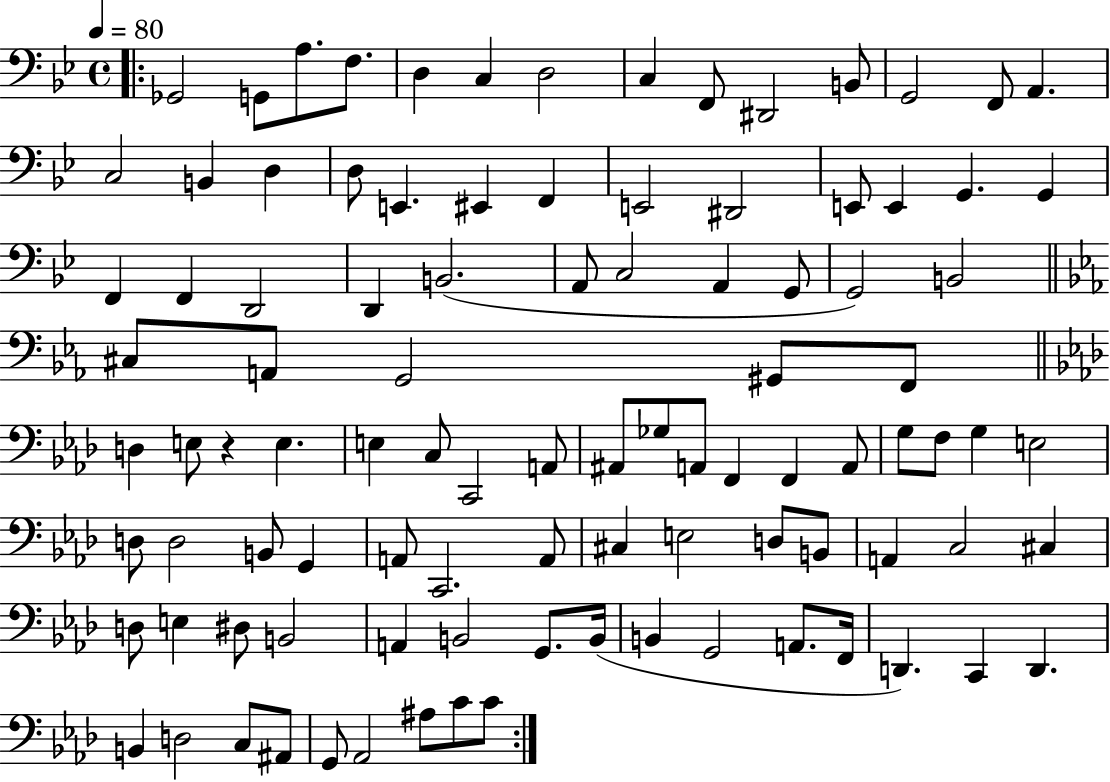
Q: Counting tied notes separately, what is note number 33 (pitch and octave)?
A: A2